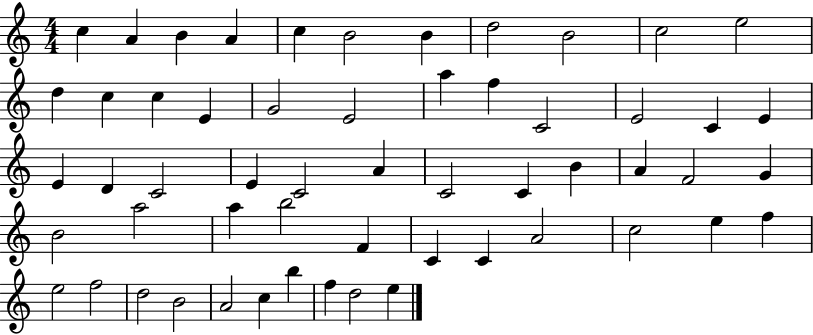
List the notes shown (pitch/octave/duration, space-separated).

C5/q A4/q B4/q A4/q C5/q B4/h B4/q D5/h B4/h C5/h E5/h D5/q C5/q C5/q E4/q G4/h E4/h A5/q F5/q C4/h E4/h C4/q E4/q E4/q D4/q C4/h E4/q C4/h A4/q C4/h C4/q B4/q A4/q F4/h G4/q B4/h A5/h A5/q B5/h F4/q C4/q C4/q A4/h C5/h E5/q F5/q E5/h F5/h D5/h B4/h A4/h C5/q B5/q F5/q D5/h E5/q